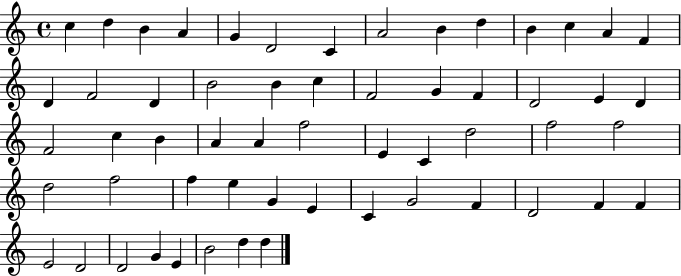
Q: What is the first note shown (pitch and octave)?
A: C5